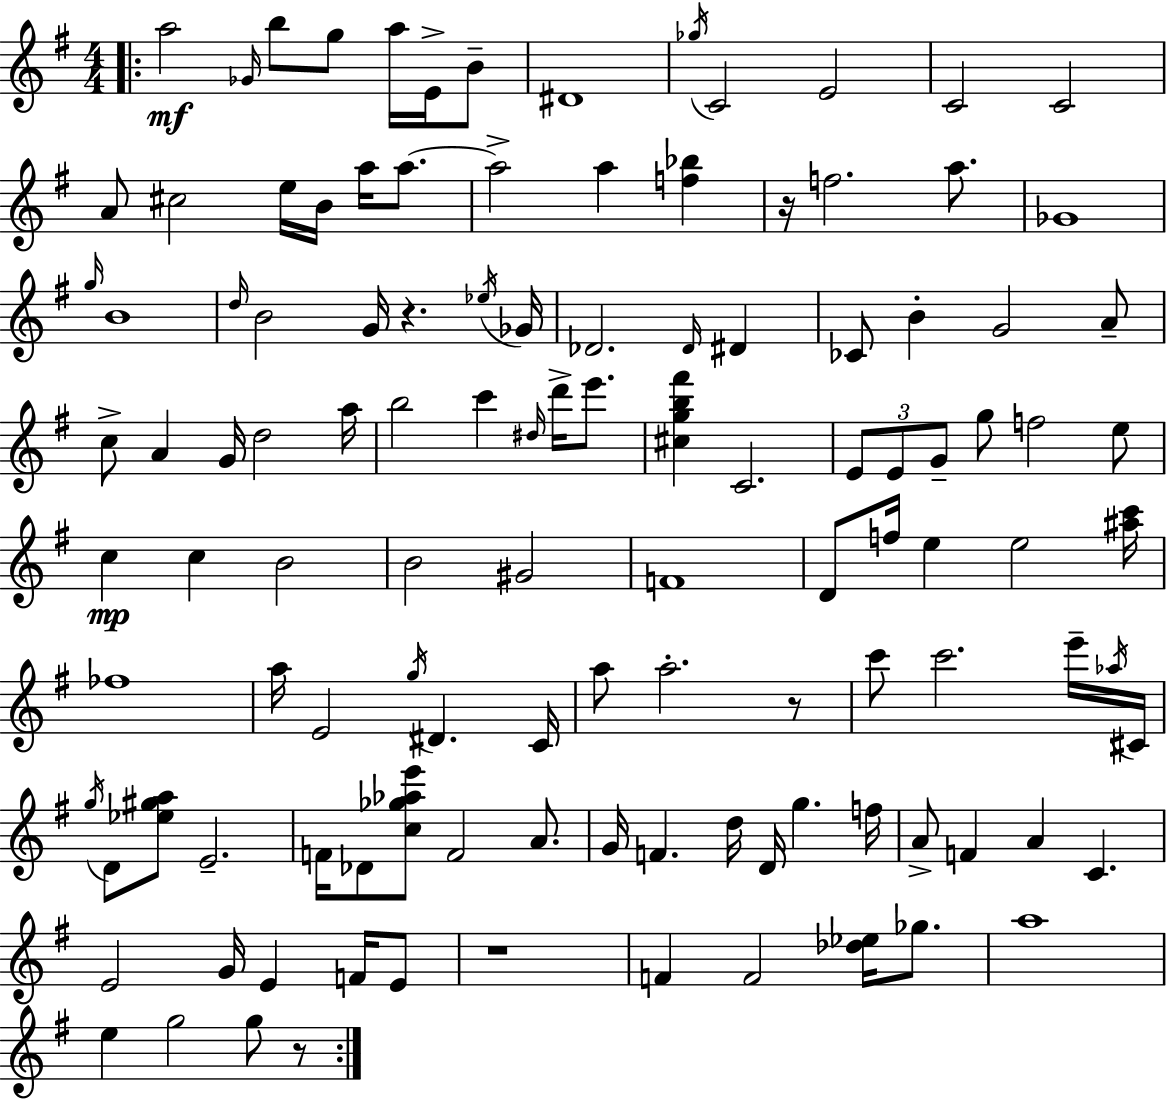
X:1
T:
M:4/4
L:1/8
K:Em
|: !mf!a4 {_G/2} b =g a/2 !accent!E/2 !tenuto!B | ^D8 | {/_g/2} C4 E4 | C4 C4 |
A ^c4 e/2 B/2 a/2 a3/2- | !accent!a4 a2 [=f_b]2 | z/2 =f6 a3/2 | _G8 |
{g/2} B8 | {d/2} B4 G/2 z3 {/_e/2} _G/2 | _D6 {_D/2} ^D2 | _C .B2 G4 !tenuto!A |
!accent!c A2 G/2 d4 a/2 | b4 c'2 {^d/2} !accent!=d'/2 e'3/2 | [^cgbf']2 =C6 | (3E E !tenuto!G g =f4 e |
!mp!c2 c2 B4 | B4 ^G4 | =F8 | D =f/2 e2 e4 [^ac']/2 |
_f8 | a/2 E4 {/g/2} ^D3 C/2 | a .a6 z | c' c'6 !tenuto!e'/2 {/_a/2} ^C/2 |
{/g/2} D [_e^ga] !tenuto!=E6 | =F/2 _D [c_g_ae'] =F4 =A3/2 | G/2 =F3 d/2 D/2 g3 =f/2 | !accent!A =F2 A2 C3 |
E4 G/2 E2 =F/2 E | z8 | =F2 =F4 [_d_e]/2 _g3/2 | a8 |
e2 g4 g z :|